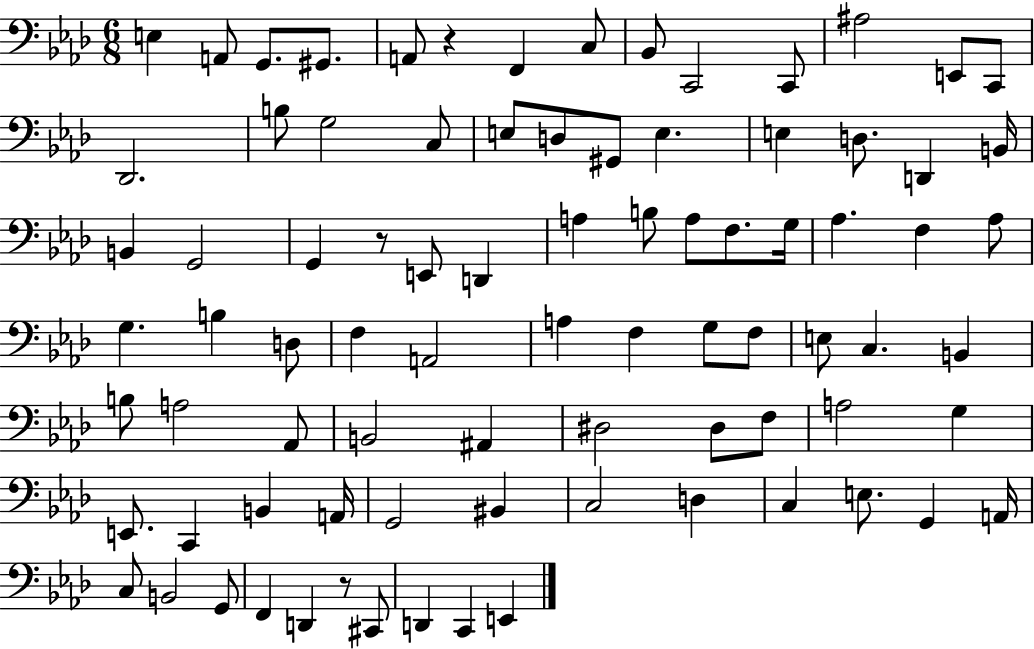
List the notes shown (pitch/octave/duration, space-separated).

E3/q A2/e G2/e. G#2/e. A2/e R/q F2/q C3/e Bb2/e C2/h C2/e A#3/h E2/e C2/e Db2/h. B3/e G3/h C3/e E3/e D3/e G#2/e E3/q. E3/q D3/e. D2/q B2/s B2/q G2/h G2/q R/e E2/e D2/q A3/q B3/e A3/e F3/e. G3/s Ab3/q. F3/q Ab3/e G3/q. B3/q D3/e F3/q A2/h A3/q F3/q G3/e F3/e E3/e C3/q. B2/q B3/e A3/h Ab2/e B2/h A#2/q D#3/h D#3/e F3/e A3/h G3/q E2/e. C2/q B2/q A2/s G2/h B#2/q C3/h D3/q C3/q E3/e. G2/q A2/s C3/e B2/h G2/e F2/q D2/q R/e C#2/e D2/q C2/q E2/q